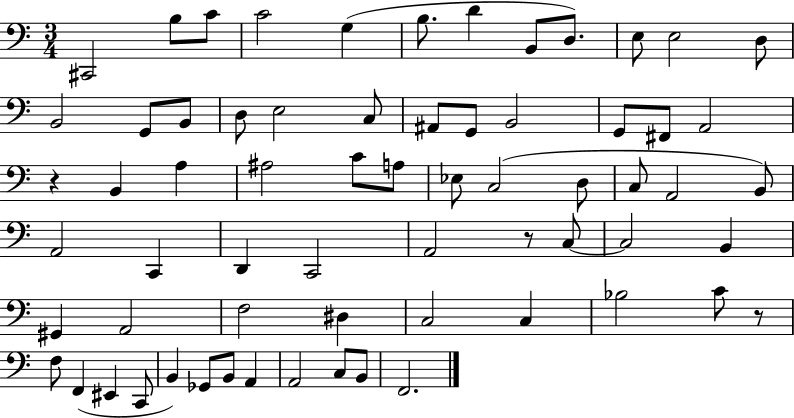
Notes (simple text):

C#2/h B3/e C4/e C4/h G3/q B3/e. D4/q B2/e D3/e. E3/e E3/h D3/e B2/h G2/e B2/e D3/e E3/h C3/e A#2/e G2/e B2/h G2/e F#2/e A2/h R/q B2/q A3/q A#3/h C4/e A3/e Eb3/e C3/h D3/e C3/e A2/h B2/e A2/h C2/q D2/q C2/h A2/h R/e C3/e C3/h B2/q G#2/q A2/h F3/h D#3/q C3/h C3/q Bb3/h C4/e R/e F3/e F2/q E#2/q C2/e B2/q Gb2/e B2/e A2/q A2/h C3/e B2/e F2/h.